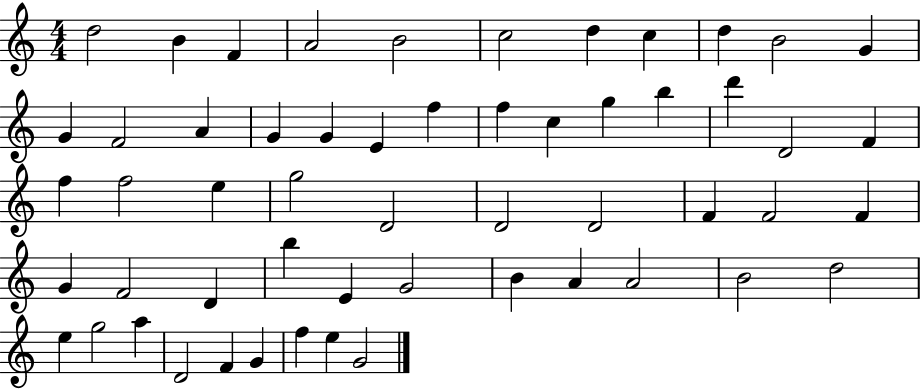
X:1
T:
M:4/4
L:1/8
K:C
d4 B2 F2 | A4 B4 | c4 d2 c2 | d2 B4 G2 |
G2 F4 A2 | G2 G2 E2 f2 | f2 c2 g2 b2 | d'2 D4 F2 |
f2 f4 e2 | g4 D4 | D4 D4 | F2 F4 F2 |
G2 F4 D2 | b2 E2 G4 | B2 A2 A4 | B4 d4 |
e2 g4 a2 | D4 F2 G2 | f2 e2 G4 |]